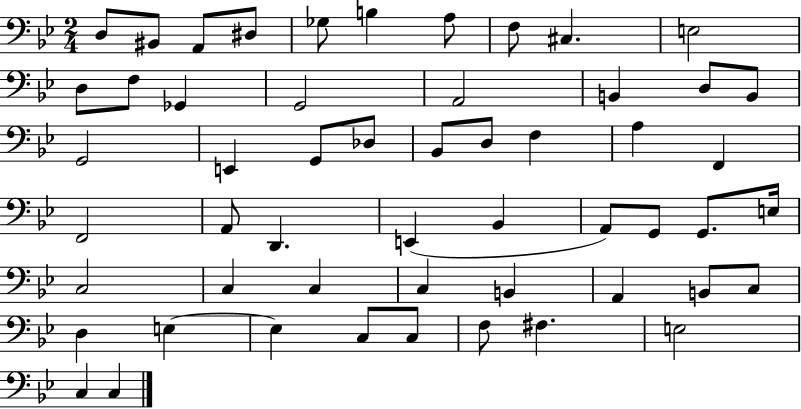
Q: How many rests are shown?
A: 0